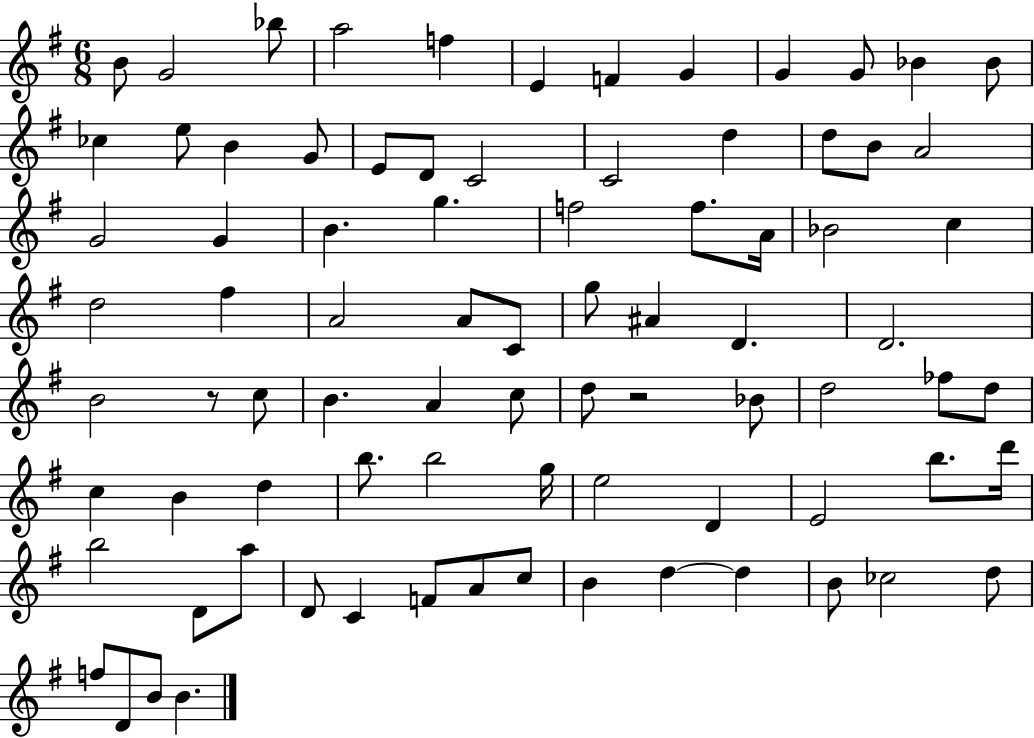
{
  \clef treble
  \numericTimeSignature
  \time 6/8
  \key g \major
  b'8 g'2 bes''8 | a''2 f''4 | e'4 f'4 g'4 | g'4 g'8 bes'4 bes'8 | \break ces''4 e''8 b'4 g'8 | e'8 d'8 c'2 | c'2 d''4 | d''8 b'8 a'2 | \break g'2 g'4 | b'4. g''4. | f''2 f''8. a'16 | bes'2 c''4 | \break d''2 fis''4 | a'2 a'8 c'8 | g''8 ais'4 d'4. | d'2. | \break b'2 r8 c''8 | b'4. a'4 c''8 | d''8 r2 bes'8 | d''2 fes''8 d''8 | \break c''4 b'4 d''4 | b''8. b''2 g''16 | e''2 d'4 | e'2 b''8. d'''16 | \break b''2 d'8 a''8 | d'8 c'4 f'8 a'8 c''8 | b'4 d''4~ d''4 | b'8 ces''2 d''8 | \break f''8 d'8 b'8 b'4. | \bar "|."
}